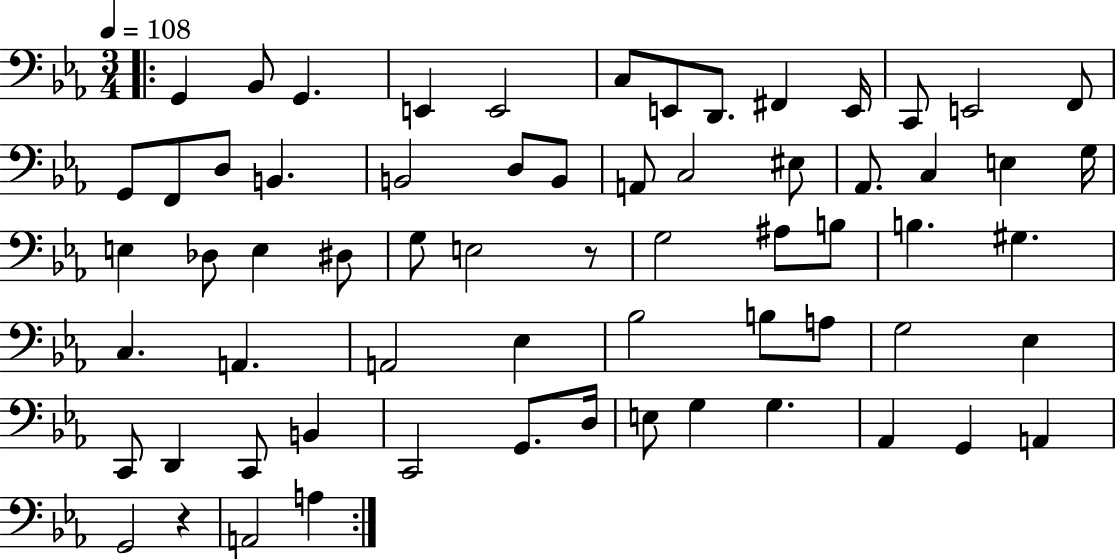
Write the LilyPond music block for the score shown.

{
  \clef bass
  \numericTimeSignature
  \time 3/4
  \key ees \major
  \tempo 4 = 108
  \repeat volta 2 { \bar ".|:" g,4 bes,8 g,4. | e,4 e,2 | c8 e,8 d,8. fis,4 e,16 | c,8 e,2 f,8 | \break g,8 f,8 d8 b,4. | b,2 d8 b,8 | a,8 c2 eis8 | aes,8. c4 e4 g16 | \break e4 des8 e4 dis8 | g8 e2 r8 | g2 ais8 b8 | b4. gis4. | \break c4. a,4. | a,2 ees4 | bes2 b8 a8 | g2 ees4 | \break c,8 d,4 c,8 b,4 | c,2 g,8. d16 | e8 g4 g4. | aes,4 g,4 a,4 | \break g,2 r4 | a,2 a4 | }
}